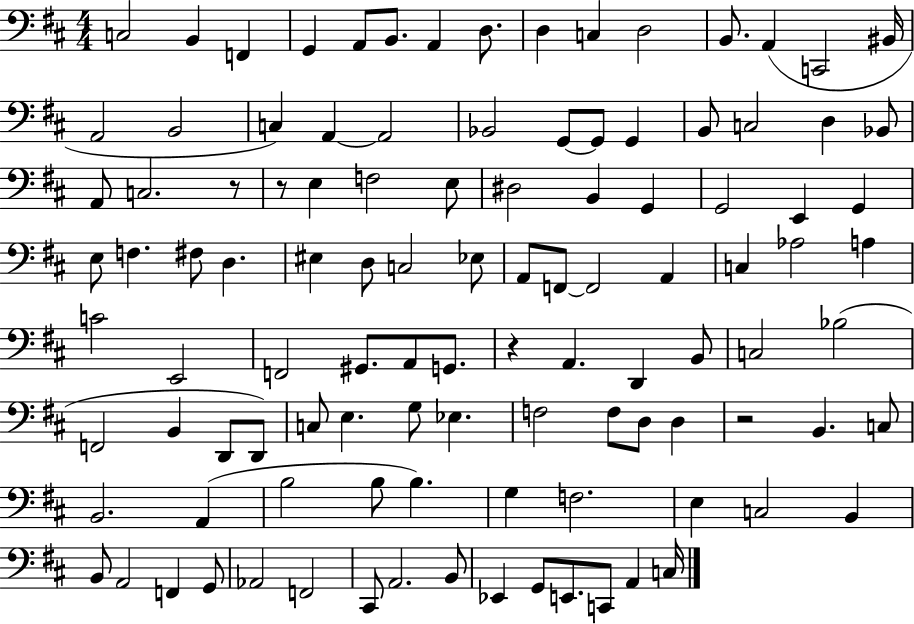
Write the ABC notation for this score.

X:1
T:
M:4/4
L:1/8
K:D clef=bass
=C,4 B,,2 =F,,2 | G,,2 A,, B,,3/2 A,,2 D,3/2 | D,2 =C,2 D,4 | B,,3/2 (A,,2 =C,,4 ^B,,/2 |
A,,4 B,,4 | =C,2) A,,2- A,,4 | _B,,4 G,,- G,, G,,2 | B,, =C,4 D,2 _B,, |
A,, =C,6 z | z E,2 =F,4 E, | ^D,4 B,,2 G,,2 | G,,4 E,,2 G,,2 |
E, =F,3 ^F, D,3 | ^E,2 D, =C,4 _E, | A,, =F,,- =F,,4 A,,2 | =C,2 _A,4 =A,2 |
=C4 E,,4 | =F,,4 ^G,,3/2 A,, =G,,3/2 | z2 A,,3 D,,2 B,, | =C,4 (_B,4 |
=F,,4 B,,2 D,, D,,) | =C, E,3 G, _E,3 | =F,4 =F, D, D,2 | z4 B,,3 =C, |
B,,6 (A,,2 | B,4 B, B,3) | G,2 =F,6 | E,2 =C,4 B,,2 |
B,, A,,4 =F,,2 G,, | _A,,4 =F,,4 | C,, A,,6 B,, | _E,,2 G,, =E,,3/2 =C,, A,,2 =C,/2 |]